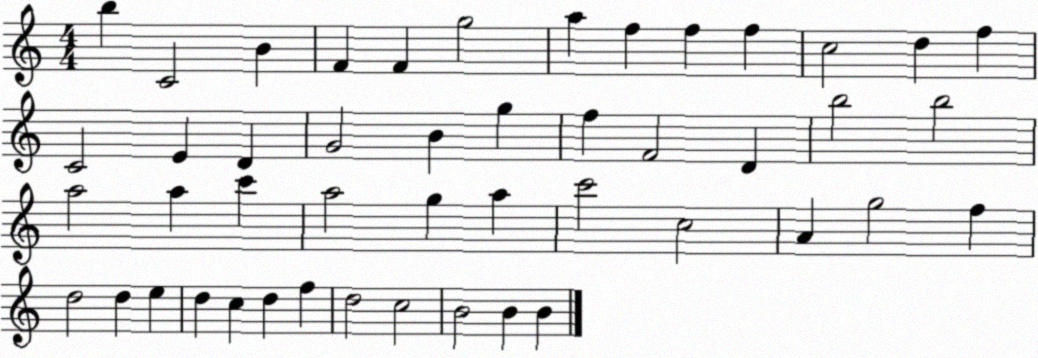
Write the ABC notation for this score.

X:1
T:
M:4/4
L:1/8
K:C
b2 C4 B2 | F2 F2 g4 | a2 f2 f2 f2 | c4 d2 f2 |
C4 E2 D2 | G4 B2 g2 | f2 F4 D2 | b4 b4 |
a4 a2 c'2 | a4 g2 a2 | c'4 c4 | A2 g4 f2 |
d4 d2 e2 | d2 c2 d2 f2 | d4 c4 | B4 B2 B2 |]